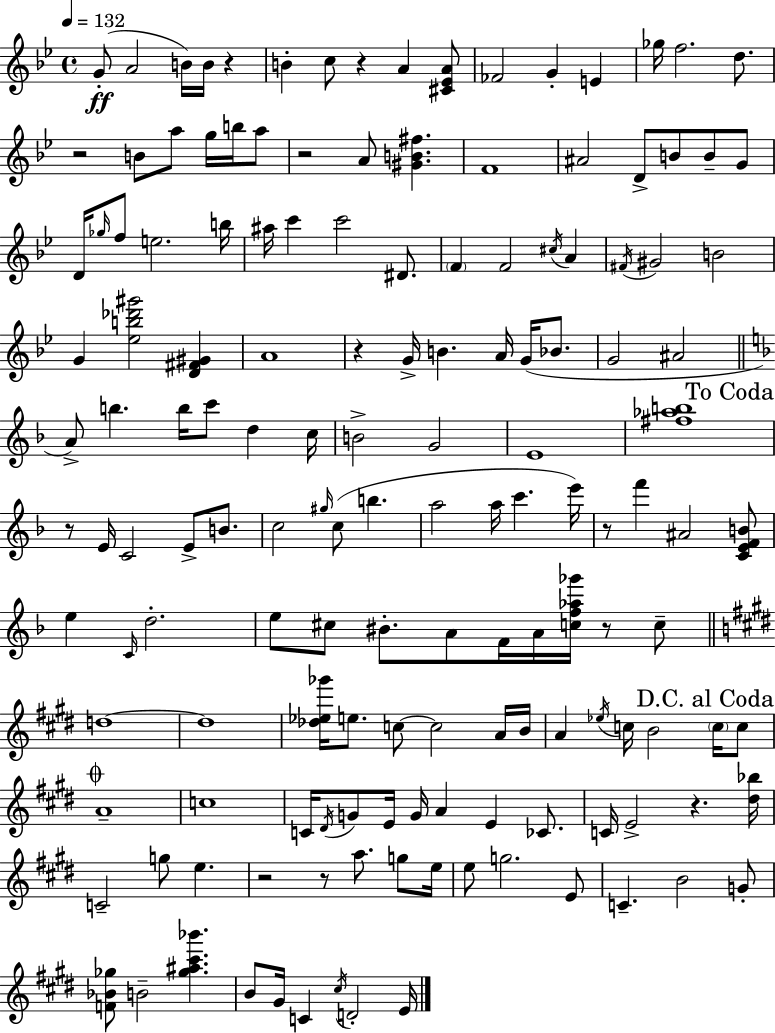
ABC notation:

X:1
T:
M:C
L:1/8
Q:1/4=132
K:Bb
(!ff!.G A4 =B/2) =B/2 z2 | .=B2 c z2 A2 [^CEA] | _F4 .G2 =E2 | _g/2 f6 d3/2 |
z4 =B a g/2 =b/2 a | z4 A [^G=B^f]3 | F8 | ^A4 !accent!D =B !tenuto!=B G |
D/2 {_g/2} f =e6 =b/2 | ^a/2 c'2 c'4 ^D3/2 | F2 F4 {/^c/2} A2 | {/^F/2} ^G4 =B4 |
G2 [e=b_d'^g']4 [=D^F^G]2 | A8 | z2 !accent!G/2 =B3 A/2 (G/2 _B3/2 | G4 ^A4 ||
K:F
!accent!A) =b3 =b/2 c' d2 c/2 | !accent!=B4 G4 | E8 | [^f_a=b]8 "^To Coda"|
z E/2 C4 !accent!E =B3/2 | c4 {^g/2} (c =b3 | a4 a/2 c'3 e'/2) | z f'2 ^A4 [CEF=B] |
e2 {C/2} .d6 | e ^c .^B3/2 A F/2 A/2 [=cf_a_g']/2 z !tenuto!=c ||
K:E
=d8- | =d8 | [_d_e_g']/2 =e3/2 =c- =c4 A/2 B/2 | A2 {/_e/2} =c/2 B4 =c/2 =c "^D.C. al Coda"|
!coda!!tenuto!A8 | =c8 | =C/2 {/D/2} =G E/2 =G/2 A2 E2 _C3/2 | =C/2 !accent!E4 z3 [d_b]/2 |
!tenuto!=C4 =g e3 | z4 z a3/2 =g e/2 | e =g6 E | !tenuto!=C3 B4 .=G |
[=F_B_g] !tenuto!=B4 [_g^ac'_b']3 | B G/2 =C2 {/^c/2} .=D4 E/2 |]